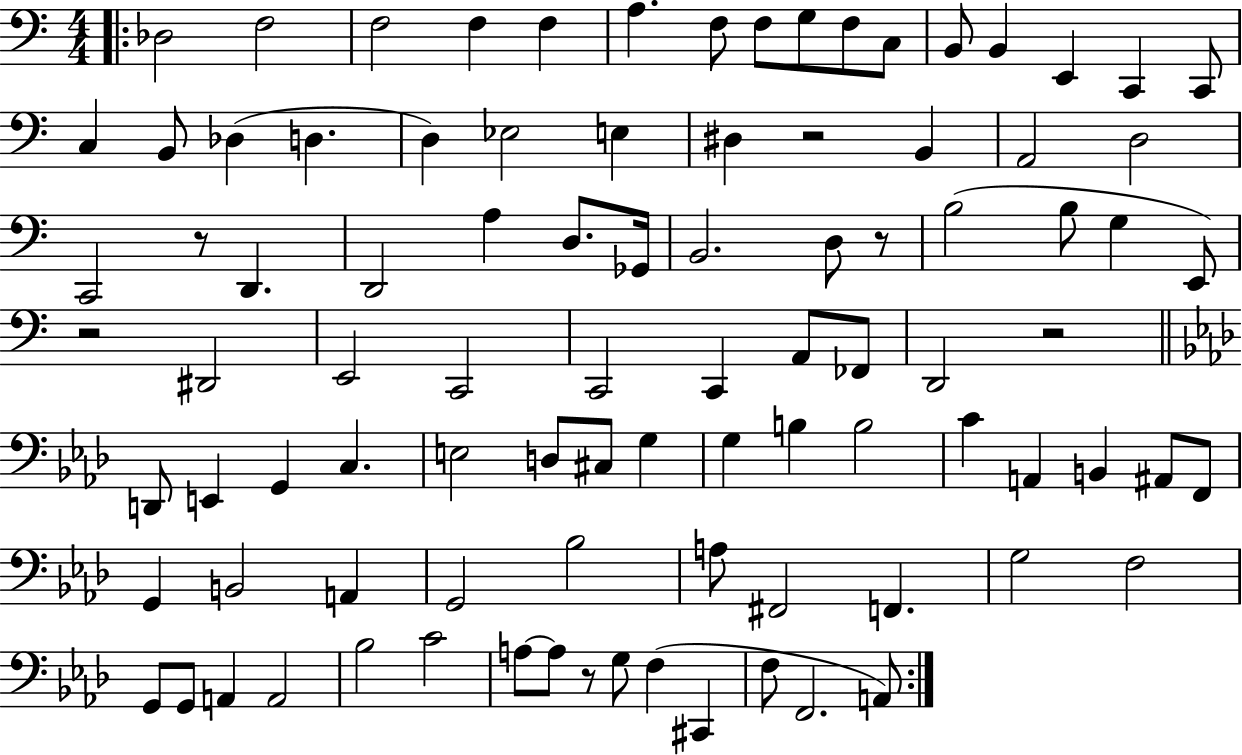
X:1
T:
M:4/4
L:1/8
K:C clef=bass
|: _D,4 F,4 | F,4 F,2 F,2 | A,3 F, F, G, F, C, | B,, B,,2 E,,2 C,,2 C,, |
C,2 B,, (_D,2 =D,3 | D,2) _E,4 =E,2 | ^D,2 z4 B,,2 | A,,4 D,4 |
C,,4 z D,,3 | D,,4 A,2 D,3/2 _G,,/2 | B,,6 D, z | (B,4 B, G,2 E,,) |
z4 ^D,,4 | E,,4 C,,4 | C,,4 C,,2 A,, _F,, | D,,4 z4 ||
K:Ab clef=bass
=D,, =E,,2 G,,2 C,3 | =E,4 =D, ^C, G,2 | G,2 =B,2 =B,4 | C2 =A,,2 =B,,2 ^A,, F,, |
G,,2 =B,,4 =A,,2 | G,,4 B,4 | =A, ^F,,4 =F,,3 | G,4 F,4 |
G,, G,, =A,,2 =A,,4 | B,4 C4 | =A,- =A, z G, (F,2 ^C,,2 | F, F,,6 =A,,) :|